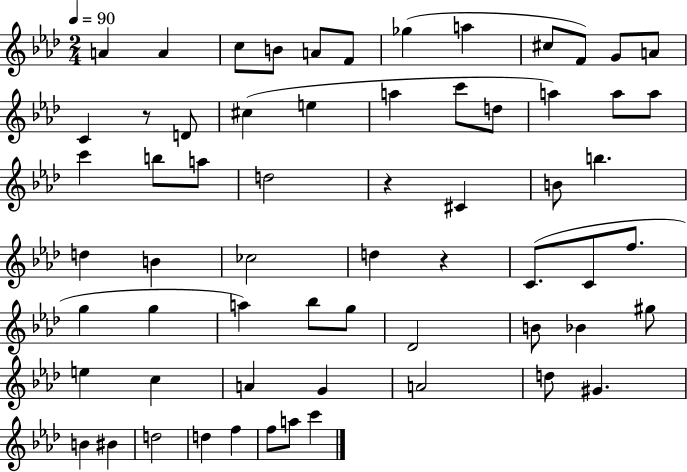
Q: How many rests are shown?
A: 3